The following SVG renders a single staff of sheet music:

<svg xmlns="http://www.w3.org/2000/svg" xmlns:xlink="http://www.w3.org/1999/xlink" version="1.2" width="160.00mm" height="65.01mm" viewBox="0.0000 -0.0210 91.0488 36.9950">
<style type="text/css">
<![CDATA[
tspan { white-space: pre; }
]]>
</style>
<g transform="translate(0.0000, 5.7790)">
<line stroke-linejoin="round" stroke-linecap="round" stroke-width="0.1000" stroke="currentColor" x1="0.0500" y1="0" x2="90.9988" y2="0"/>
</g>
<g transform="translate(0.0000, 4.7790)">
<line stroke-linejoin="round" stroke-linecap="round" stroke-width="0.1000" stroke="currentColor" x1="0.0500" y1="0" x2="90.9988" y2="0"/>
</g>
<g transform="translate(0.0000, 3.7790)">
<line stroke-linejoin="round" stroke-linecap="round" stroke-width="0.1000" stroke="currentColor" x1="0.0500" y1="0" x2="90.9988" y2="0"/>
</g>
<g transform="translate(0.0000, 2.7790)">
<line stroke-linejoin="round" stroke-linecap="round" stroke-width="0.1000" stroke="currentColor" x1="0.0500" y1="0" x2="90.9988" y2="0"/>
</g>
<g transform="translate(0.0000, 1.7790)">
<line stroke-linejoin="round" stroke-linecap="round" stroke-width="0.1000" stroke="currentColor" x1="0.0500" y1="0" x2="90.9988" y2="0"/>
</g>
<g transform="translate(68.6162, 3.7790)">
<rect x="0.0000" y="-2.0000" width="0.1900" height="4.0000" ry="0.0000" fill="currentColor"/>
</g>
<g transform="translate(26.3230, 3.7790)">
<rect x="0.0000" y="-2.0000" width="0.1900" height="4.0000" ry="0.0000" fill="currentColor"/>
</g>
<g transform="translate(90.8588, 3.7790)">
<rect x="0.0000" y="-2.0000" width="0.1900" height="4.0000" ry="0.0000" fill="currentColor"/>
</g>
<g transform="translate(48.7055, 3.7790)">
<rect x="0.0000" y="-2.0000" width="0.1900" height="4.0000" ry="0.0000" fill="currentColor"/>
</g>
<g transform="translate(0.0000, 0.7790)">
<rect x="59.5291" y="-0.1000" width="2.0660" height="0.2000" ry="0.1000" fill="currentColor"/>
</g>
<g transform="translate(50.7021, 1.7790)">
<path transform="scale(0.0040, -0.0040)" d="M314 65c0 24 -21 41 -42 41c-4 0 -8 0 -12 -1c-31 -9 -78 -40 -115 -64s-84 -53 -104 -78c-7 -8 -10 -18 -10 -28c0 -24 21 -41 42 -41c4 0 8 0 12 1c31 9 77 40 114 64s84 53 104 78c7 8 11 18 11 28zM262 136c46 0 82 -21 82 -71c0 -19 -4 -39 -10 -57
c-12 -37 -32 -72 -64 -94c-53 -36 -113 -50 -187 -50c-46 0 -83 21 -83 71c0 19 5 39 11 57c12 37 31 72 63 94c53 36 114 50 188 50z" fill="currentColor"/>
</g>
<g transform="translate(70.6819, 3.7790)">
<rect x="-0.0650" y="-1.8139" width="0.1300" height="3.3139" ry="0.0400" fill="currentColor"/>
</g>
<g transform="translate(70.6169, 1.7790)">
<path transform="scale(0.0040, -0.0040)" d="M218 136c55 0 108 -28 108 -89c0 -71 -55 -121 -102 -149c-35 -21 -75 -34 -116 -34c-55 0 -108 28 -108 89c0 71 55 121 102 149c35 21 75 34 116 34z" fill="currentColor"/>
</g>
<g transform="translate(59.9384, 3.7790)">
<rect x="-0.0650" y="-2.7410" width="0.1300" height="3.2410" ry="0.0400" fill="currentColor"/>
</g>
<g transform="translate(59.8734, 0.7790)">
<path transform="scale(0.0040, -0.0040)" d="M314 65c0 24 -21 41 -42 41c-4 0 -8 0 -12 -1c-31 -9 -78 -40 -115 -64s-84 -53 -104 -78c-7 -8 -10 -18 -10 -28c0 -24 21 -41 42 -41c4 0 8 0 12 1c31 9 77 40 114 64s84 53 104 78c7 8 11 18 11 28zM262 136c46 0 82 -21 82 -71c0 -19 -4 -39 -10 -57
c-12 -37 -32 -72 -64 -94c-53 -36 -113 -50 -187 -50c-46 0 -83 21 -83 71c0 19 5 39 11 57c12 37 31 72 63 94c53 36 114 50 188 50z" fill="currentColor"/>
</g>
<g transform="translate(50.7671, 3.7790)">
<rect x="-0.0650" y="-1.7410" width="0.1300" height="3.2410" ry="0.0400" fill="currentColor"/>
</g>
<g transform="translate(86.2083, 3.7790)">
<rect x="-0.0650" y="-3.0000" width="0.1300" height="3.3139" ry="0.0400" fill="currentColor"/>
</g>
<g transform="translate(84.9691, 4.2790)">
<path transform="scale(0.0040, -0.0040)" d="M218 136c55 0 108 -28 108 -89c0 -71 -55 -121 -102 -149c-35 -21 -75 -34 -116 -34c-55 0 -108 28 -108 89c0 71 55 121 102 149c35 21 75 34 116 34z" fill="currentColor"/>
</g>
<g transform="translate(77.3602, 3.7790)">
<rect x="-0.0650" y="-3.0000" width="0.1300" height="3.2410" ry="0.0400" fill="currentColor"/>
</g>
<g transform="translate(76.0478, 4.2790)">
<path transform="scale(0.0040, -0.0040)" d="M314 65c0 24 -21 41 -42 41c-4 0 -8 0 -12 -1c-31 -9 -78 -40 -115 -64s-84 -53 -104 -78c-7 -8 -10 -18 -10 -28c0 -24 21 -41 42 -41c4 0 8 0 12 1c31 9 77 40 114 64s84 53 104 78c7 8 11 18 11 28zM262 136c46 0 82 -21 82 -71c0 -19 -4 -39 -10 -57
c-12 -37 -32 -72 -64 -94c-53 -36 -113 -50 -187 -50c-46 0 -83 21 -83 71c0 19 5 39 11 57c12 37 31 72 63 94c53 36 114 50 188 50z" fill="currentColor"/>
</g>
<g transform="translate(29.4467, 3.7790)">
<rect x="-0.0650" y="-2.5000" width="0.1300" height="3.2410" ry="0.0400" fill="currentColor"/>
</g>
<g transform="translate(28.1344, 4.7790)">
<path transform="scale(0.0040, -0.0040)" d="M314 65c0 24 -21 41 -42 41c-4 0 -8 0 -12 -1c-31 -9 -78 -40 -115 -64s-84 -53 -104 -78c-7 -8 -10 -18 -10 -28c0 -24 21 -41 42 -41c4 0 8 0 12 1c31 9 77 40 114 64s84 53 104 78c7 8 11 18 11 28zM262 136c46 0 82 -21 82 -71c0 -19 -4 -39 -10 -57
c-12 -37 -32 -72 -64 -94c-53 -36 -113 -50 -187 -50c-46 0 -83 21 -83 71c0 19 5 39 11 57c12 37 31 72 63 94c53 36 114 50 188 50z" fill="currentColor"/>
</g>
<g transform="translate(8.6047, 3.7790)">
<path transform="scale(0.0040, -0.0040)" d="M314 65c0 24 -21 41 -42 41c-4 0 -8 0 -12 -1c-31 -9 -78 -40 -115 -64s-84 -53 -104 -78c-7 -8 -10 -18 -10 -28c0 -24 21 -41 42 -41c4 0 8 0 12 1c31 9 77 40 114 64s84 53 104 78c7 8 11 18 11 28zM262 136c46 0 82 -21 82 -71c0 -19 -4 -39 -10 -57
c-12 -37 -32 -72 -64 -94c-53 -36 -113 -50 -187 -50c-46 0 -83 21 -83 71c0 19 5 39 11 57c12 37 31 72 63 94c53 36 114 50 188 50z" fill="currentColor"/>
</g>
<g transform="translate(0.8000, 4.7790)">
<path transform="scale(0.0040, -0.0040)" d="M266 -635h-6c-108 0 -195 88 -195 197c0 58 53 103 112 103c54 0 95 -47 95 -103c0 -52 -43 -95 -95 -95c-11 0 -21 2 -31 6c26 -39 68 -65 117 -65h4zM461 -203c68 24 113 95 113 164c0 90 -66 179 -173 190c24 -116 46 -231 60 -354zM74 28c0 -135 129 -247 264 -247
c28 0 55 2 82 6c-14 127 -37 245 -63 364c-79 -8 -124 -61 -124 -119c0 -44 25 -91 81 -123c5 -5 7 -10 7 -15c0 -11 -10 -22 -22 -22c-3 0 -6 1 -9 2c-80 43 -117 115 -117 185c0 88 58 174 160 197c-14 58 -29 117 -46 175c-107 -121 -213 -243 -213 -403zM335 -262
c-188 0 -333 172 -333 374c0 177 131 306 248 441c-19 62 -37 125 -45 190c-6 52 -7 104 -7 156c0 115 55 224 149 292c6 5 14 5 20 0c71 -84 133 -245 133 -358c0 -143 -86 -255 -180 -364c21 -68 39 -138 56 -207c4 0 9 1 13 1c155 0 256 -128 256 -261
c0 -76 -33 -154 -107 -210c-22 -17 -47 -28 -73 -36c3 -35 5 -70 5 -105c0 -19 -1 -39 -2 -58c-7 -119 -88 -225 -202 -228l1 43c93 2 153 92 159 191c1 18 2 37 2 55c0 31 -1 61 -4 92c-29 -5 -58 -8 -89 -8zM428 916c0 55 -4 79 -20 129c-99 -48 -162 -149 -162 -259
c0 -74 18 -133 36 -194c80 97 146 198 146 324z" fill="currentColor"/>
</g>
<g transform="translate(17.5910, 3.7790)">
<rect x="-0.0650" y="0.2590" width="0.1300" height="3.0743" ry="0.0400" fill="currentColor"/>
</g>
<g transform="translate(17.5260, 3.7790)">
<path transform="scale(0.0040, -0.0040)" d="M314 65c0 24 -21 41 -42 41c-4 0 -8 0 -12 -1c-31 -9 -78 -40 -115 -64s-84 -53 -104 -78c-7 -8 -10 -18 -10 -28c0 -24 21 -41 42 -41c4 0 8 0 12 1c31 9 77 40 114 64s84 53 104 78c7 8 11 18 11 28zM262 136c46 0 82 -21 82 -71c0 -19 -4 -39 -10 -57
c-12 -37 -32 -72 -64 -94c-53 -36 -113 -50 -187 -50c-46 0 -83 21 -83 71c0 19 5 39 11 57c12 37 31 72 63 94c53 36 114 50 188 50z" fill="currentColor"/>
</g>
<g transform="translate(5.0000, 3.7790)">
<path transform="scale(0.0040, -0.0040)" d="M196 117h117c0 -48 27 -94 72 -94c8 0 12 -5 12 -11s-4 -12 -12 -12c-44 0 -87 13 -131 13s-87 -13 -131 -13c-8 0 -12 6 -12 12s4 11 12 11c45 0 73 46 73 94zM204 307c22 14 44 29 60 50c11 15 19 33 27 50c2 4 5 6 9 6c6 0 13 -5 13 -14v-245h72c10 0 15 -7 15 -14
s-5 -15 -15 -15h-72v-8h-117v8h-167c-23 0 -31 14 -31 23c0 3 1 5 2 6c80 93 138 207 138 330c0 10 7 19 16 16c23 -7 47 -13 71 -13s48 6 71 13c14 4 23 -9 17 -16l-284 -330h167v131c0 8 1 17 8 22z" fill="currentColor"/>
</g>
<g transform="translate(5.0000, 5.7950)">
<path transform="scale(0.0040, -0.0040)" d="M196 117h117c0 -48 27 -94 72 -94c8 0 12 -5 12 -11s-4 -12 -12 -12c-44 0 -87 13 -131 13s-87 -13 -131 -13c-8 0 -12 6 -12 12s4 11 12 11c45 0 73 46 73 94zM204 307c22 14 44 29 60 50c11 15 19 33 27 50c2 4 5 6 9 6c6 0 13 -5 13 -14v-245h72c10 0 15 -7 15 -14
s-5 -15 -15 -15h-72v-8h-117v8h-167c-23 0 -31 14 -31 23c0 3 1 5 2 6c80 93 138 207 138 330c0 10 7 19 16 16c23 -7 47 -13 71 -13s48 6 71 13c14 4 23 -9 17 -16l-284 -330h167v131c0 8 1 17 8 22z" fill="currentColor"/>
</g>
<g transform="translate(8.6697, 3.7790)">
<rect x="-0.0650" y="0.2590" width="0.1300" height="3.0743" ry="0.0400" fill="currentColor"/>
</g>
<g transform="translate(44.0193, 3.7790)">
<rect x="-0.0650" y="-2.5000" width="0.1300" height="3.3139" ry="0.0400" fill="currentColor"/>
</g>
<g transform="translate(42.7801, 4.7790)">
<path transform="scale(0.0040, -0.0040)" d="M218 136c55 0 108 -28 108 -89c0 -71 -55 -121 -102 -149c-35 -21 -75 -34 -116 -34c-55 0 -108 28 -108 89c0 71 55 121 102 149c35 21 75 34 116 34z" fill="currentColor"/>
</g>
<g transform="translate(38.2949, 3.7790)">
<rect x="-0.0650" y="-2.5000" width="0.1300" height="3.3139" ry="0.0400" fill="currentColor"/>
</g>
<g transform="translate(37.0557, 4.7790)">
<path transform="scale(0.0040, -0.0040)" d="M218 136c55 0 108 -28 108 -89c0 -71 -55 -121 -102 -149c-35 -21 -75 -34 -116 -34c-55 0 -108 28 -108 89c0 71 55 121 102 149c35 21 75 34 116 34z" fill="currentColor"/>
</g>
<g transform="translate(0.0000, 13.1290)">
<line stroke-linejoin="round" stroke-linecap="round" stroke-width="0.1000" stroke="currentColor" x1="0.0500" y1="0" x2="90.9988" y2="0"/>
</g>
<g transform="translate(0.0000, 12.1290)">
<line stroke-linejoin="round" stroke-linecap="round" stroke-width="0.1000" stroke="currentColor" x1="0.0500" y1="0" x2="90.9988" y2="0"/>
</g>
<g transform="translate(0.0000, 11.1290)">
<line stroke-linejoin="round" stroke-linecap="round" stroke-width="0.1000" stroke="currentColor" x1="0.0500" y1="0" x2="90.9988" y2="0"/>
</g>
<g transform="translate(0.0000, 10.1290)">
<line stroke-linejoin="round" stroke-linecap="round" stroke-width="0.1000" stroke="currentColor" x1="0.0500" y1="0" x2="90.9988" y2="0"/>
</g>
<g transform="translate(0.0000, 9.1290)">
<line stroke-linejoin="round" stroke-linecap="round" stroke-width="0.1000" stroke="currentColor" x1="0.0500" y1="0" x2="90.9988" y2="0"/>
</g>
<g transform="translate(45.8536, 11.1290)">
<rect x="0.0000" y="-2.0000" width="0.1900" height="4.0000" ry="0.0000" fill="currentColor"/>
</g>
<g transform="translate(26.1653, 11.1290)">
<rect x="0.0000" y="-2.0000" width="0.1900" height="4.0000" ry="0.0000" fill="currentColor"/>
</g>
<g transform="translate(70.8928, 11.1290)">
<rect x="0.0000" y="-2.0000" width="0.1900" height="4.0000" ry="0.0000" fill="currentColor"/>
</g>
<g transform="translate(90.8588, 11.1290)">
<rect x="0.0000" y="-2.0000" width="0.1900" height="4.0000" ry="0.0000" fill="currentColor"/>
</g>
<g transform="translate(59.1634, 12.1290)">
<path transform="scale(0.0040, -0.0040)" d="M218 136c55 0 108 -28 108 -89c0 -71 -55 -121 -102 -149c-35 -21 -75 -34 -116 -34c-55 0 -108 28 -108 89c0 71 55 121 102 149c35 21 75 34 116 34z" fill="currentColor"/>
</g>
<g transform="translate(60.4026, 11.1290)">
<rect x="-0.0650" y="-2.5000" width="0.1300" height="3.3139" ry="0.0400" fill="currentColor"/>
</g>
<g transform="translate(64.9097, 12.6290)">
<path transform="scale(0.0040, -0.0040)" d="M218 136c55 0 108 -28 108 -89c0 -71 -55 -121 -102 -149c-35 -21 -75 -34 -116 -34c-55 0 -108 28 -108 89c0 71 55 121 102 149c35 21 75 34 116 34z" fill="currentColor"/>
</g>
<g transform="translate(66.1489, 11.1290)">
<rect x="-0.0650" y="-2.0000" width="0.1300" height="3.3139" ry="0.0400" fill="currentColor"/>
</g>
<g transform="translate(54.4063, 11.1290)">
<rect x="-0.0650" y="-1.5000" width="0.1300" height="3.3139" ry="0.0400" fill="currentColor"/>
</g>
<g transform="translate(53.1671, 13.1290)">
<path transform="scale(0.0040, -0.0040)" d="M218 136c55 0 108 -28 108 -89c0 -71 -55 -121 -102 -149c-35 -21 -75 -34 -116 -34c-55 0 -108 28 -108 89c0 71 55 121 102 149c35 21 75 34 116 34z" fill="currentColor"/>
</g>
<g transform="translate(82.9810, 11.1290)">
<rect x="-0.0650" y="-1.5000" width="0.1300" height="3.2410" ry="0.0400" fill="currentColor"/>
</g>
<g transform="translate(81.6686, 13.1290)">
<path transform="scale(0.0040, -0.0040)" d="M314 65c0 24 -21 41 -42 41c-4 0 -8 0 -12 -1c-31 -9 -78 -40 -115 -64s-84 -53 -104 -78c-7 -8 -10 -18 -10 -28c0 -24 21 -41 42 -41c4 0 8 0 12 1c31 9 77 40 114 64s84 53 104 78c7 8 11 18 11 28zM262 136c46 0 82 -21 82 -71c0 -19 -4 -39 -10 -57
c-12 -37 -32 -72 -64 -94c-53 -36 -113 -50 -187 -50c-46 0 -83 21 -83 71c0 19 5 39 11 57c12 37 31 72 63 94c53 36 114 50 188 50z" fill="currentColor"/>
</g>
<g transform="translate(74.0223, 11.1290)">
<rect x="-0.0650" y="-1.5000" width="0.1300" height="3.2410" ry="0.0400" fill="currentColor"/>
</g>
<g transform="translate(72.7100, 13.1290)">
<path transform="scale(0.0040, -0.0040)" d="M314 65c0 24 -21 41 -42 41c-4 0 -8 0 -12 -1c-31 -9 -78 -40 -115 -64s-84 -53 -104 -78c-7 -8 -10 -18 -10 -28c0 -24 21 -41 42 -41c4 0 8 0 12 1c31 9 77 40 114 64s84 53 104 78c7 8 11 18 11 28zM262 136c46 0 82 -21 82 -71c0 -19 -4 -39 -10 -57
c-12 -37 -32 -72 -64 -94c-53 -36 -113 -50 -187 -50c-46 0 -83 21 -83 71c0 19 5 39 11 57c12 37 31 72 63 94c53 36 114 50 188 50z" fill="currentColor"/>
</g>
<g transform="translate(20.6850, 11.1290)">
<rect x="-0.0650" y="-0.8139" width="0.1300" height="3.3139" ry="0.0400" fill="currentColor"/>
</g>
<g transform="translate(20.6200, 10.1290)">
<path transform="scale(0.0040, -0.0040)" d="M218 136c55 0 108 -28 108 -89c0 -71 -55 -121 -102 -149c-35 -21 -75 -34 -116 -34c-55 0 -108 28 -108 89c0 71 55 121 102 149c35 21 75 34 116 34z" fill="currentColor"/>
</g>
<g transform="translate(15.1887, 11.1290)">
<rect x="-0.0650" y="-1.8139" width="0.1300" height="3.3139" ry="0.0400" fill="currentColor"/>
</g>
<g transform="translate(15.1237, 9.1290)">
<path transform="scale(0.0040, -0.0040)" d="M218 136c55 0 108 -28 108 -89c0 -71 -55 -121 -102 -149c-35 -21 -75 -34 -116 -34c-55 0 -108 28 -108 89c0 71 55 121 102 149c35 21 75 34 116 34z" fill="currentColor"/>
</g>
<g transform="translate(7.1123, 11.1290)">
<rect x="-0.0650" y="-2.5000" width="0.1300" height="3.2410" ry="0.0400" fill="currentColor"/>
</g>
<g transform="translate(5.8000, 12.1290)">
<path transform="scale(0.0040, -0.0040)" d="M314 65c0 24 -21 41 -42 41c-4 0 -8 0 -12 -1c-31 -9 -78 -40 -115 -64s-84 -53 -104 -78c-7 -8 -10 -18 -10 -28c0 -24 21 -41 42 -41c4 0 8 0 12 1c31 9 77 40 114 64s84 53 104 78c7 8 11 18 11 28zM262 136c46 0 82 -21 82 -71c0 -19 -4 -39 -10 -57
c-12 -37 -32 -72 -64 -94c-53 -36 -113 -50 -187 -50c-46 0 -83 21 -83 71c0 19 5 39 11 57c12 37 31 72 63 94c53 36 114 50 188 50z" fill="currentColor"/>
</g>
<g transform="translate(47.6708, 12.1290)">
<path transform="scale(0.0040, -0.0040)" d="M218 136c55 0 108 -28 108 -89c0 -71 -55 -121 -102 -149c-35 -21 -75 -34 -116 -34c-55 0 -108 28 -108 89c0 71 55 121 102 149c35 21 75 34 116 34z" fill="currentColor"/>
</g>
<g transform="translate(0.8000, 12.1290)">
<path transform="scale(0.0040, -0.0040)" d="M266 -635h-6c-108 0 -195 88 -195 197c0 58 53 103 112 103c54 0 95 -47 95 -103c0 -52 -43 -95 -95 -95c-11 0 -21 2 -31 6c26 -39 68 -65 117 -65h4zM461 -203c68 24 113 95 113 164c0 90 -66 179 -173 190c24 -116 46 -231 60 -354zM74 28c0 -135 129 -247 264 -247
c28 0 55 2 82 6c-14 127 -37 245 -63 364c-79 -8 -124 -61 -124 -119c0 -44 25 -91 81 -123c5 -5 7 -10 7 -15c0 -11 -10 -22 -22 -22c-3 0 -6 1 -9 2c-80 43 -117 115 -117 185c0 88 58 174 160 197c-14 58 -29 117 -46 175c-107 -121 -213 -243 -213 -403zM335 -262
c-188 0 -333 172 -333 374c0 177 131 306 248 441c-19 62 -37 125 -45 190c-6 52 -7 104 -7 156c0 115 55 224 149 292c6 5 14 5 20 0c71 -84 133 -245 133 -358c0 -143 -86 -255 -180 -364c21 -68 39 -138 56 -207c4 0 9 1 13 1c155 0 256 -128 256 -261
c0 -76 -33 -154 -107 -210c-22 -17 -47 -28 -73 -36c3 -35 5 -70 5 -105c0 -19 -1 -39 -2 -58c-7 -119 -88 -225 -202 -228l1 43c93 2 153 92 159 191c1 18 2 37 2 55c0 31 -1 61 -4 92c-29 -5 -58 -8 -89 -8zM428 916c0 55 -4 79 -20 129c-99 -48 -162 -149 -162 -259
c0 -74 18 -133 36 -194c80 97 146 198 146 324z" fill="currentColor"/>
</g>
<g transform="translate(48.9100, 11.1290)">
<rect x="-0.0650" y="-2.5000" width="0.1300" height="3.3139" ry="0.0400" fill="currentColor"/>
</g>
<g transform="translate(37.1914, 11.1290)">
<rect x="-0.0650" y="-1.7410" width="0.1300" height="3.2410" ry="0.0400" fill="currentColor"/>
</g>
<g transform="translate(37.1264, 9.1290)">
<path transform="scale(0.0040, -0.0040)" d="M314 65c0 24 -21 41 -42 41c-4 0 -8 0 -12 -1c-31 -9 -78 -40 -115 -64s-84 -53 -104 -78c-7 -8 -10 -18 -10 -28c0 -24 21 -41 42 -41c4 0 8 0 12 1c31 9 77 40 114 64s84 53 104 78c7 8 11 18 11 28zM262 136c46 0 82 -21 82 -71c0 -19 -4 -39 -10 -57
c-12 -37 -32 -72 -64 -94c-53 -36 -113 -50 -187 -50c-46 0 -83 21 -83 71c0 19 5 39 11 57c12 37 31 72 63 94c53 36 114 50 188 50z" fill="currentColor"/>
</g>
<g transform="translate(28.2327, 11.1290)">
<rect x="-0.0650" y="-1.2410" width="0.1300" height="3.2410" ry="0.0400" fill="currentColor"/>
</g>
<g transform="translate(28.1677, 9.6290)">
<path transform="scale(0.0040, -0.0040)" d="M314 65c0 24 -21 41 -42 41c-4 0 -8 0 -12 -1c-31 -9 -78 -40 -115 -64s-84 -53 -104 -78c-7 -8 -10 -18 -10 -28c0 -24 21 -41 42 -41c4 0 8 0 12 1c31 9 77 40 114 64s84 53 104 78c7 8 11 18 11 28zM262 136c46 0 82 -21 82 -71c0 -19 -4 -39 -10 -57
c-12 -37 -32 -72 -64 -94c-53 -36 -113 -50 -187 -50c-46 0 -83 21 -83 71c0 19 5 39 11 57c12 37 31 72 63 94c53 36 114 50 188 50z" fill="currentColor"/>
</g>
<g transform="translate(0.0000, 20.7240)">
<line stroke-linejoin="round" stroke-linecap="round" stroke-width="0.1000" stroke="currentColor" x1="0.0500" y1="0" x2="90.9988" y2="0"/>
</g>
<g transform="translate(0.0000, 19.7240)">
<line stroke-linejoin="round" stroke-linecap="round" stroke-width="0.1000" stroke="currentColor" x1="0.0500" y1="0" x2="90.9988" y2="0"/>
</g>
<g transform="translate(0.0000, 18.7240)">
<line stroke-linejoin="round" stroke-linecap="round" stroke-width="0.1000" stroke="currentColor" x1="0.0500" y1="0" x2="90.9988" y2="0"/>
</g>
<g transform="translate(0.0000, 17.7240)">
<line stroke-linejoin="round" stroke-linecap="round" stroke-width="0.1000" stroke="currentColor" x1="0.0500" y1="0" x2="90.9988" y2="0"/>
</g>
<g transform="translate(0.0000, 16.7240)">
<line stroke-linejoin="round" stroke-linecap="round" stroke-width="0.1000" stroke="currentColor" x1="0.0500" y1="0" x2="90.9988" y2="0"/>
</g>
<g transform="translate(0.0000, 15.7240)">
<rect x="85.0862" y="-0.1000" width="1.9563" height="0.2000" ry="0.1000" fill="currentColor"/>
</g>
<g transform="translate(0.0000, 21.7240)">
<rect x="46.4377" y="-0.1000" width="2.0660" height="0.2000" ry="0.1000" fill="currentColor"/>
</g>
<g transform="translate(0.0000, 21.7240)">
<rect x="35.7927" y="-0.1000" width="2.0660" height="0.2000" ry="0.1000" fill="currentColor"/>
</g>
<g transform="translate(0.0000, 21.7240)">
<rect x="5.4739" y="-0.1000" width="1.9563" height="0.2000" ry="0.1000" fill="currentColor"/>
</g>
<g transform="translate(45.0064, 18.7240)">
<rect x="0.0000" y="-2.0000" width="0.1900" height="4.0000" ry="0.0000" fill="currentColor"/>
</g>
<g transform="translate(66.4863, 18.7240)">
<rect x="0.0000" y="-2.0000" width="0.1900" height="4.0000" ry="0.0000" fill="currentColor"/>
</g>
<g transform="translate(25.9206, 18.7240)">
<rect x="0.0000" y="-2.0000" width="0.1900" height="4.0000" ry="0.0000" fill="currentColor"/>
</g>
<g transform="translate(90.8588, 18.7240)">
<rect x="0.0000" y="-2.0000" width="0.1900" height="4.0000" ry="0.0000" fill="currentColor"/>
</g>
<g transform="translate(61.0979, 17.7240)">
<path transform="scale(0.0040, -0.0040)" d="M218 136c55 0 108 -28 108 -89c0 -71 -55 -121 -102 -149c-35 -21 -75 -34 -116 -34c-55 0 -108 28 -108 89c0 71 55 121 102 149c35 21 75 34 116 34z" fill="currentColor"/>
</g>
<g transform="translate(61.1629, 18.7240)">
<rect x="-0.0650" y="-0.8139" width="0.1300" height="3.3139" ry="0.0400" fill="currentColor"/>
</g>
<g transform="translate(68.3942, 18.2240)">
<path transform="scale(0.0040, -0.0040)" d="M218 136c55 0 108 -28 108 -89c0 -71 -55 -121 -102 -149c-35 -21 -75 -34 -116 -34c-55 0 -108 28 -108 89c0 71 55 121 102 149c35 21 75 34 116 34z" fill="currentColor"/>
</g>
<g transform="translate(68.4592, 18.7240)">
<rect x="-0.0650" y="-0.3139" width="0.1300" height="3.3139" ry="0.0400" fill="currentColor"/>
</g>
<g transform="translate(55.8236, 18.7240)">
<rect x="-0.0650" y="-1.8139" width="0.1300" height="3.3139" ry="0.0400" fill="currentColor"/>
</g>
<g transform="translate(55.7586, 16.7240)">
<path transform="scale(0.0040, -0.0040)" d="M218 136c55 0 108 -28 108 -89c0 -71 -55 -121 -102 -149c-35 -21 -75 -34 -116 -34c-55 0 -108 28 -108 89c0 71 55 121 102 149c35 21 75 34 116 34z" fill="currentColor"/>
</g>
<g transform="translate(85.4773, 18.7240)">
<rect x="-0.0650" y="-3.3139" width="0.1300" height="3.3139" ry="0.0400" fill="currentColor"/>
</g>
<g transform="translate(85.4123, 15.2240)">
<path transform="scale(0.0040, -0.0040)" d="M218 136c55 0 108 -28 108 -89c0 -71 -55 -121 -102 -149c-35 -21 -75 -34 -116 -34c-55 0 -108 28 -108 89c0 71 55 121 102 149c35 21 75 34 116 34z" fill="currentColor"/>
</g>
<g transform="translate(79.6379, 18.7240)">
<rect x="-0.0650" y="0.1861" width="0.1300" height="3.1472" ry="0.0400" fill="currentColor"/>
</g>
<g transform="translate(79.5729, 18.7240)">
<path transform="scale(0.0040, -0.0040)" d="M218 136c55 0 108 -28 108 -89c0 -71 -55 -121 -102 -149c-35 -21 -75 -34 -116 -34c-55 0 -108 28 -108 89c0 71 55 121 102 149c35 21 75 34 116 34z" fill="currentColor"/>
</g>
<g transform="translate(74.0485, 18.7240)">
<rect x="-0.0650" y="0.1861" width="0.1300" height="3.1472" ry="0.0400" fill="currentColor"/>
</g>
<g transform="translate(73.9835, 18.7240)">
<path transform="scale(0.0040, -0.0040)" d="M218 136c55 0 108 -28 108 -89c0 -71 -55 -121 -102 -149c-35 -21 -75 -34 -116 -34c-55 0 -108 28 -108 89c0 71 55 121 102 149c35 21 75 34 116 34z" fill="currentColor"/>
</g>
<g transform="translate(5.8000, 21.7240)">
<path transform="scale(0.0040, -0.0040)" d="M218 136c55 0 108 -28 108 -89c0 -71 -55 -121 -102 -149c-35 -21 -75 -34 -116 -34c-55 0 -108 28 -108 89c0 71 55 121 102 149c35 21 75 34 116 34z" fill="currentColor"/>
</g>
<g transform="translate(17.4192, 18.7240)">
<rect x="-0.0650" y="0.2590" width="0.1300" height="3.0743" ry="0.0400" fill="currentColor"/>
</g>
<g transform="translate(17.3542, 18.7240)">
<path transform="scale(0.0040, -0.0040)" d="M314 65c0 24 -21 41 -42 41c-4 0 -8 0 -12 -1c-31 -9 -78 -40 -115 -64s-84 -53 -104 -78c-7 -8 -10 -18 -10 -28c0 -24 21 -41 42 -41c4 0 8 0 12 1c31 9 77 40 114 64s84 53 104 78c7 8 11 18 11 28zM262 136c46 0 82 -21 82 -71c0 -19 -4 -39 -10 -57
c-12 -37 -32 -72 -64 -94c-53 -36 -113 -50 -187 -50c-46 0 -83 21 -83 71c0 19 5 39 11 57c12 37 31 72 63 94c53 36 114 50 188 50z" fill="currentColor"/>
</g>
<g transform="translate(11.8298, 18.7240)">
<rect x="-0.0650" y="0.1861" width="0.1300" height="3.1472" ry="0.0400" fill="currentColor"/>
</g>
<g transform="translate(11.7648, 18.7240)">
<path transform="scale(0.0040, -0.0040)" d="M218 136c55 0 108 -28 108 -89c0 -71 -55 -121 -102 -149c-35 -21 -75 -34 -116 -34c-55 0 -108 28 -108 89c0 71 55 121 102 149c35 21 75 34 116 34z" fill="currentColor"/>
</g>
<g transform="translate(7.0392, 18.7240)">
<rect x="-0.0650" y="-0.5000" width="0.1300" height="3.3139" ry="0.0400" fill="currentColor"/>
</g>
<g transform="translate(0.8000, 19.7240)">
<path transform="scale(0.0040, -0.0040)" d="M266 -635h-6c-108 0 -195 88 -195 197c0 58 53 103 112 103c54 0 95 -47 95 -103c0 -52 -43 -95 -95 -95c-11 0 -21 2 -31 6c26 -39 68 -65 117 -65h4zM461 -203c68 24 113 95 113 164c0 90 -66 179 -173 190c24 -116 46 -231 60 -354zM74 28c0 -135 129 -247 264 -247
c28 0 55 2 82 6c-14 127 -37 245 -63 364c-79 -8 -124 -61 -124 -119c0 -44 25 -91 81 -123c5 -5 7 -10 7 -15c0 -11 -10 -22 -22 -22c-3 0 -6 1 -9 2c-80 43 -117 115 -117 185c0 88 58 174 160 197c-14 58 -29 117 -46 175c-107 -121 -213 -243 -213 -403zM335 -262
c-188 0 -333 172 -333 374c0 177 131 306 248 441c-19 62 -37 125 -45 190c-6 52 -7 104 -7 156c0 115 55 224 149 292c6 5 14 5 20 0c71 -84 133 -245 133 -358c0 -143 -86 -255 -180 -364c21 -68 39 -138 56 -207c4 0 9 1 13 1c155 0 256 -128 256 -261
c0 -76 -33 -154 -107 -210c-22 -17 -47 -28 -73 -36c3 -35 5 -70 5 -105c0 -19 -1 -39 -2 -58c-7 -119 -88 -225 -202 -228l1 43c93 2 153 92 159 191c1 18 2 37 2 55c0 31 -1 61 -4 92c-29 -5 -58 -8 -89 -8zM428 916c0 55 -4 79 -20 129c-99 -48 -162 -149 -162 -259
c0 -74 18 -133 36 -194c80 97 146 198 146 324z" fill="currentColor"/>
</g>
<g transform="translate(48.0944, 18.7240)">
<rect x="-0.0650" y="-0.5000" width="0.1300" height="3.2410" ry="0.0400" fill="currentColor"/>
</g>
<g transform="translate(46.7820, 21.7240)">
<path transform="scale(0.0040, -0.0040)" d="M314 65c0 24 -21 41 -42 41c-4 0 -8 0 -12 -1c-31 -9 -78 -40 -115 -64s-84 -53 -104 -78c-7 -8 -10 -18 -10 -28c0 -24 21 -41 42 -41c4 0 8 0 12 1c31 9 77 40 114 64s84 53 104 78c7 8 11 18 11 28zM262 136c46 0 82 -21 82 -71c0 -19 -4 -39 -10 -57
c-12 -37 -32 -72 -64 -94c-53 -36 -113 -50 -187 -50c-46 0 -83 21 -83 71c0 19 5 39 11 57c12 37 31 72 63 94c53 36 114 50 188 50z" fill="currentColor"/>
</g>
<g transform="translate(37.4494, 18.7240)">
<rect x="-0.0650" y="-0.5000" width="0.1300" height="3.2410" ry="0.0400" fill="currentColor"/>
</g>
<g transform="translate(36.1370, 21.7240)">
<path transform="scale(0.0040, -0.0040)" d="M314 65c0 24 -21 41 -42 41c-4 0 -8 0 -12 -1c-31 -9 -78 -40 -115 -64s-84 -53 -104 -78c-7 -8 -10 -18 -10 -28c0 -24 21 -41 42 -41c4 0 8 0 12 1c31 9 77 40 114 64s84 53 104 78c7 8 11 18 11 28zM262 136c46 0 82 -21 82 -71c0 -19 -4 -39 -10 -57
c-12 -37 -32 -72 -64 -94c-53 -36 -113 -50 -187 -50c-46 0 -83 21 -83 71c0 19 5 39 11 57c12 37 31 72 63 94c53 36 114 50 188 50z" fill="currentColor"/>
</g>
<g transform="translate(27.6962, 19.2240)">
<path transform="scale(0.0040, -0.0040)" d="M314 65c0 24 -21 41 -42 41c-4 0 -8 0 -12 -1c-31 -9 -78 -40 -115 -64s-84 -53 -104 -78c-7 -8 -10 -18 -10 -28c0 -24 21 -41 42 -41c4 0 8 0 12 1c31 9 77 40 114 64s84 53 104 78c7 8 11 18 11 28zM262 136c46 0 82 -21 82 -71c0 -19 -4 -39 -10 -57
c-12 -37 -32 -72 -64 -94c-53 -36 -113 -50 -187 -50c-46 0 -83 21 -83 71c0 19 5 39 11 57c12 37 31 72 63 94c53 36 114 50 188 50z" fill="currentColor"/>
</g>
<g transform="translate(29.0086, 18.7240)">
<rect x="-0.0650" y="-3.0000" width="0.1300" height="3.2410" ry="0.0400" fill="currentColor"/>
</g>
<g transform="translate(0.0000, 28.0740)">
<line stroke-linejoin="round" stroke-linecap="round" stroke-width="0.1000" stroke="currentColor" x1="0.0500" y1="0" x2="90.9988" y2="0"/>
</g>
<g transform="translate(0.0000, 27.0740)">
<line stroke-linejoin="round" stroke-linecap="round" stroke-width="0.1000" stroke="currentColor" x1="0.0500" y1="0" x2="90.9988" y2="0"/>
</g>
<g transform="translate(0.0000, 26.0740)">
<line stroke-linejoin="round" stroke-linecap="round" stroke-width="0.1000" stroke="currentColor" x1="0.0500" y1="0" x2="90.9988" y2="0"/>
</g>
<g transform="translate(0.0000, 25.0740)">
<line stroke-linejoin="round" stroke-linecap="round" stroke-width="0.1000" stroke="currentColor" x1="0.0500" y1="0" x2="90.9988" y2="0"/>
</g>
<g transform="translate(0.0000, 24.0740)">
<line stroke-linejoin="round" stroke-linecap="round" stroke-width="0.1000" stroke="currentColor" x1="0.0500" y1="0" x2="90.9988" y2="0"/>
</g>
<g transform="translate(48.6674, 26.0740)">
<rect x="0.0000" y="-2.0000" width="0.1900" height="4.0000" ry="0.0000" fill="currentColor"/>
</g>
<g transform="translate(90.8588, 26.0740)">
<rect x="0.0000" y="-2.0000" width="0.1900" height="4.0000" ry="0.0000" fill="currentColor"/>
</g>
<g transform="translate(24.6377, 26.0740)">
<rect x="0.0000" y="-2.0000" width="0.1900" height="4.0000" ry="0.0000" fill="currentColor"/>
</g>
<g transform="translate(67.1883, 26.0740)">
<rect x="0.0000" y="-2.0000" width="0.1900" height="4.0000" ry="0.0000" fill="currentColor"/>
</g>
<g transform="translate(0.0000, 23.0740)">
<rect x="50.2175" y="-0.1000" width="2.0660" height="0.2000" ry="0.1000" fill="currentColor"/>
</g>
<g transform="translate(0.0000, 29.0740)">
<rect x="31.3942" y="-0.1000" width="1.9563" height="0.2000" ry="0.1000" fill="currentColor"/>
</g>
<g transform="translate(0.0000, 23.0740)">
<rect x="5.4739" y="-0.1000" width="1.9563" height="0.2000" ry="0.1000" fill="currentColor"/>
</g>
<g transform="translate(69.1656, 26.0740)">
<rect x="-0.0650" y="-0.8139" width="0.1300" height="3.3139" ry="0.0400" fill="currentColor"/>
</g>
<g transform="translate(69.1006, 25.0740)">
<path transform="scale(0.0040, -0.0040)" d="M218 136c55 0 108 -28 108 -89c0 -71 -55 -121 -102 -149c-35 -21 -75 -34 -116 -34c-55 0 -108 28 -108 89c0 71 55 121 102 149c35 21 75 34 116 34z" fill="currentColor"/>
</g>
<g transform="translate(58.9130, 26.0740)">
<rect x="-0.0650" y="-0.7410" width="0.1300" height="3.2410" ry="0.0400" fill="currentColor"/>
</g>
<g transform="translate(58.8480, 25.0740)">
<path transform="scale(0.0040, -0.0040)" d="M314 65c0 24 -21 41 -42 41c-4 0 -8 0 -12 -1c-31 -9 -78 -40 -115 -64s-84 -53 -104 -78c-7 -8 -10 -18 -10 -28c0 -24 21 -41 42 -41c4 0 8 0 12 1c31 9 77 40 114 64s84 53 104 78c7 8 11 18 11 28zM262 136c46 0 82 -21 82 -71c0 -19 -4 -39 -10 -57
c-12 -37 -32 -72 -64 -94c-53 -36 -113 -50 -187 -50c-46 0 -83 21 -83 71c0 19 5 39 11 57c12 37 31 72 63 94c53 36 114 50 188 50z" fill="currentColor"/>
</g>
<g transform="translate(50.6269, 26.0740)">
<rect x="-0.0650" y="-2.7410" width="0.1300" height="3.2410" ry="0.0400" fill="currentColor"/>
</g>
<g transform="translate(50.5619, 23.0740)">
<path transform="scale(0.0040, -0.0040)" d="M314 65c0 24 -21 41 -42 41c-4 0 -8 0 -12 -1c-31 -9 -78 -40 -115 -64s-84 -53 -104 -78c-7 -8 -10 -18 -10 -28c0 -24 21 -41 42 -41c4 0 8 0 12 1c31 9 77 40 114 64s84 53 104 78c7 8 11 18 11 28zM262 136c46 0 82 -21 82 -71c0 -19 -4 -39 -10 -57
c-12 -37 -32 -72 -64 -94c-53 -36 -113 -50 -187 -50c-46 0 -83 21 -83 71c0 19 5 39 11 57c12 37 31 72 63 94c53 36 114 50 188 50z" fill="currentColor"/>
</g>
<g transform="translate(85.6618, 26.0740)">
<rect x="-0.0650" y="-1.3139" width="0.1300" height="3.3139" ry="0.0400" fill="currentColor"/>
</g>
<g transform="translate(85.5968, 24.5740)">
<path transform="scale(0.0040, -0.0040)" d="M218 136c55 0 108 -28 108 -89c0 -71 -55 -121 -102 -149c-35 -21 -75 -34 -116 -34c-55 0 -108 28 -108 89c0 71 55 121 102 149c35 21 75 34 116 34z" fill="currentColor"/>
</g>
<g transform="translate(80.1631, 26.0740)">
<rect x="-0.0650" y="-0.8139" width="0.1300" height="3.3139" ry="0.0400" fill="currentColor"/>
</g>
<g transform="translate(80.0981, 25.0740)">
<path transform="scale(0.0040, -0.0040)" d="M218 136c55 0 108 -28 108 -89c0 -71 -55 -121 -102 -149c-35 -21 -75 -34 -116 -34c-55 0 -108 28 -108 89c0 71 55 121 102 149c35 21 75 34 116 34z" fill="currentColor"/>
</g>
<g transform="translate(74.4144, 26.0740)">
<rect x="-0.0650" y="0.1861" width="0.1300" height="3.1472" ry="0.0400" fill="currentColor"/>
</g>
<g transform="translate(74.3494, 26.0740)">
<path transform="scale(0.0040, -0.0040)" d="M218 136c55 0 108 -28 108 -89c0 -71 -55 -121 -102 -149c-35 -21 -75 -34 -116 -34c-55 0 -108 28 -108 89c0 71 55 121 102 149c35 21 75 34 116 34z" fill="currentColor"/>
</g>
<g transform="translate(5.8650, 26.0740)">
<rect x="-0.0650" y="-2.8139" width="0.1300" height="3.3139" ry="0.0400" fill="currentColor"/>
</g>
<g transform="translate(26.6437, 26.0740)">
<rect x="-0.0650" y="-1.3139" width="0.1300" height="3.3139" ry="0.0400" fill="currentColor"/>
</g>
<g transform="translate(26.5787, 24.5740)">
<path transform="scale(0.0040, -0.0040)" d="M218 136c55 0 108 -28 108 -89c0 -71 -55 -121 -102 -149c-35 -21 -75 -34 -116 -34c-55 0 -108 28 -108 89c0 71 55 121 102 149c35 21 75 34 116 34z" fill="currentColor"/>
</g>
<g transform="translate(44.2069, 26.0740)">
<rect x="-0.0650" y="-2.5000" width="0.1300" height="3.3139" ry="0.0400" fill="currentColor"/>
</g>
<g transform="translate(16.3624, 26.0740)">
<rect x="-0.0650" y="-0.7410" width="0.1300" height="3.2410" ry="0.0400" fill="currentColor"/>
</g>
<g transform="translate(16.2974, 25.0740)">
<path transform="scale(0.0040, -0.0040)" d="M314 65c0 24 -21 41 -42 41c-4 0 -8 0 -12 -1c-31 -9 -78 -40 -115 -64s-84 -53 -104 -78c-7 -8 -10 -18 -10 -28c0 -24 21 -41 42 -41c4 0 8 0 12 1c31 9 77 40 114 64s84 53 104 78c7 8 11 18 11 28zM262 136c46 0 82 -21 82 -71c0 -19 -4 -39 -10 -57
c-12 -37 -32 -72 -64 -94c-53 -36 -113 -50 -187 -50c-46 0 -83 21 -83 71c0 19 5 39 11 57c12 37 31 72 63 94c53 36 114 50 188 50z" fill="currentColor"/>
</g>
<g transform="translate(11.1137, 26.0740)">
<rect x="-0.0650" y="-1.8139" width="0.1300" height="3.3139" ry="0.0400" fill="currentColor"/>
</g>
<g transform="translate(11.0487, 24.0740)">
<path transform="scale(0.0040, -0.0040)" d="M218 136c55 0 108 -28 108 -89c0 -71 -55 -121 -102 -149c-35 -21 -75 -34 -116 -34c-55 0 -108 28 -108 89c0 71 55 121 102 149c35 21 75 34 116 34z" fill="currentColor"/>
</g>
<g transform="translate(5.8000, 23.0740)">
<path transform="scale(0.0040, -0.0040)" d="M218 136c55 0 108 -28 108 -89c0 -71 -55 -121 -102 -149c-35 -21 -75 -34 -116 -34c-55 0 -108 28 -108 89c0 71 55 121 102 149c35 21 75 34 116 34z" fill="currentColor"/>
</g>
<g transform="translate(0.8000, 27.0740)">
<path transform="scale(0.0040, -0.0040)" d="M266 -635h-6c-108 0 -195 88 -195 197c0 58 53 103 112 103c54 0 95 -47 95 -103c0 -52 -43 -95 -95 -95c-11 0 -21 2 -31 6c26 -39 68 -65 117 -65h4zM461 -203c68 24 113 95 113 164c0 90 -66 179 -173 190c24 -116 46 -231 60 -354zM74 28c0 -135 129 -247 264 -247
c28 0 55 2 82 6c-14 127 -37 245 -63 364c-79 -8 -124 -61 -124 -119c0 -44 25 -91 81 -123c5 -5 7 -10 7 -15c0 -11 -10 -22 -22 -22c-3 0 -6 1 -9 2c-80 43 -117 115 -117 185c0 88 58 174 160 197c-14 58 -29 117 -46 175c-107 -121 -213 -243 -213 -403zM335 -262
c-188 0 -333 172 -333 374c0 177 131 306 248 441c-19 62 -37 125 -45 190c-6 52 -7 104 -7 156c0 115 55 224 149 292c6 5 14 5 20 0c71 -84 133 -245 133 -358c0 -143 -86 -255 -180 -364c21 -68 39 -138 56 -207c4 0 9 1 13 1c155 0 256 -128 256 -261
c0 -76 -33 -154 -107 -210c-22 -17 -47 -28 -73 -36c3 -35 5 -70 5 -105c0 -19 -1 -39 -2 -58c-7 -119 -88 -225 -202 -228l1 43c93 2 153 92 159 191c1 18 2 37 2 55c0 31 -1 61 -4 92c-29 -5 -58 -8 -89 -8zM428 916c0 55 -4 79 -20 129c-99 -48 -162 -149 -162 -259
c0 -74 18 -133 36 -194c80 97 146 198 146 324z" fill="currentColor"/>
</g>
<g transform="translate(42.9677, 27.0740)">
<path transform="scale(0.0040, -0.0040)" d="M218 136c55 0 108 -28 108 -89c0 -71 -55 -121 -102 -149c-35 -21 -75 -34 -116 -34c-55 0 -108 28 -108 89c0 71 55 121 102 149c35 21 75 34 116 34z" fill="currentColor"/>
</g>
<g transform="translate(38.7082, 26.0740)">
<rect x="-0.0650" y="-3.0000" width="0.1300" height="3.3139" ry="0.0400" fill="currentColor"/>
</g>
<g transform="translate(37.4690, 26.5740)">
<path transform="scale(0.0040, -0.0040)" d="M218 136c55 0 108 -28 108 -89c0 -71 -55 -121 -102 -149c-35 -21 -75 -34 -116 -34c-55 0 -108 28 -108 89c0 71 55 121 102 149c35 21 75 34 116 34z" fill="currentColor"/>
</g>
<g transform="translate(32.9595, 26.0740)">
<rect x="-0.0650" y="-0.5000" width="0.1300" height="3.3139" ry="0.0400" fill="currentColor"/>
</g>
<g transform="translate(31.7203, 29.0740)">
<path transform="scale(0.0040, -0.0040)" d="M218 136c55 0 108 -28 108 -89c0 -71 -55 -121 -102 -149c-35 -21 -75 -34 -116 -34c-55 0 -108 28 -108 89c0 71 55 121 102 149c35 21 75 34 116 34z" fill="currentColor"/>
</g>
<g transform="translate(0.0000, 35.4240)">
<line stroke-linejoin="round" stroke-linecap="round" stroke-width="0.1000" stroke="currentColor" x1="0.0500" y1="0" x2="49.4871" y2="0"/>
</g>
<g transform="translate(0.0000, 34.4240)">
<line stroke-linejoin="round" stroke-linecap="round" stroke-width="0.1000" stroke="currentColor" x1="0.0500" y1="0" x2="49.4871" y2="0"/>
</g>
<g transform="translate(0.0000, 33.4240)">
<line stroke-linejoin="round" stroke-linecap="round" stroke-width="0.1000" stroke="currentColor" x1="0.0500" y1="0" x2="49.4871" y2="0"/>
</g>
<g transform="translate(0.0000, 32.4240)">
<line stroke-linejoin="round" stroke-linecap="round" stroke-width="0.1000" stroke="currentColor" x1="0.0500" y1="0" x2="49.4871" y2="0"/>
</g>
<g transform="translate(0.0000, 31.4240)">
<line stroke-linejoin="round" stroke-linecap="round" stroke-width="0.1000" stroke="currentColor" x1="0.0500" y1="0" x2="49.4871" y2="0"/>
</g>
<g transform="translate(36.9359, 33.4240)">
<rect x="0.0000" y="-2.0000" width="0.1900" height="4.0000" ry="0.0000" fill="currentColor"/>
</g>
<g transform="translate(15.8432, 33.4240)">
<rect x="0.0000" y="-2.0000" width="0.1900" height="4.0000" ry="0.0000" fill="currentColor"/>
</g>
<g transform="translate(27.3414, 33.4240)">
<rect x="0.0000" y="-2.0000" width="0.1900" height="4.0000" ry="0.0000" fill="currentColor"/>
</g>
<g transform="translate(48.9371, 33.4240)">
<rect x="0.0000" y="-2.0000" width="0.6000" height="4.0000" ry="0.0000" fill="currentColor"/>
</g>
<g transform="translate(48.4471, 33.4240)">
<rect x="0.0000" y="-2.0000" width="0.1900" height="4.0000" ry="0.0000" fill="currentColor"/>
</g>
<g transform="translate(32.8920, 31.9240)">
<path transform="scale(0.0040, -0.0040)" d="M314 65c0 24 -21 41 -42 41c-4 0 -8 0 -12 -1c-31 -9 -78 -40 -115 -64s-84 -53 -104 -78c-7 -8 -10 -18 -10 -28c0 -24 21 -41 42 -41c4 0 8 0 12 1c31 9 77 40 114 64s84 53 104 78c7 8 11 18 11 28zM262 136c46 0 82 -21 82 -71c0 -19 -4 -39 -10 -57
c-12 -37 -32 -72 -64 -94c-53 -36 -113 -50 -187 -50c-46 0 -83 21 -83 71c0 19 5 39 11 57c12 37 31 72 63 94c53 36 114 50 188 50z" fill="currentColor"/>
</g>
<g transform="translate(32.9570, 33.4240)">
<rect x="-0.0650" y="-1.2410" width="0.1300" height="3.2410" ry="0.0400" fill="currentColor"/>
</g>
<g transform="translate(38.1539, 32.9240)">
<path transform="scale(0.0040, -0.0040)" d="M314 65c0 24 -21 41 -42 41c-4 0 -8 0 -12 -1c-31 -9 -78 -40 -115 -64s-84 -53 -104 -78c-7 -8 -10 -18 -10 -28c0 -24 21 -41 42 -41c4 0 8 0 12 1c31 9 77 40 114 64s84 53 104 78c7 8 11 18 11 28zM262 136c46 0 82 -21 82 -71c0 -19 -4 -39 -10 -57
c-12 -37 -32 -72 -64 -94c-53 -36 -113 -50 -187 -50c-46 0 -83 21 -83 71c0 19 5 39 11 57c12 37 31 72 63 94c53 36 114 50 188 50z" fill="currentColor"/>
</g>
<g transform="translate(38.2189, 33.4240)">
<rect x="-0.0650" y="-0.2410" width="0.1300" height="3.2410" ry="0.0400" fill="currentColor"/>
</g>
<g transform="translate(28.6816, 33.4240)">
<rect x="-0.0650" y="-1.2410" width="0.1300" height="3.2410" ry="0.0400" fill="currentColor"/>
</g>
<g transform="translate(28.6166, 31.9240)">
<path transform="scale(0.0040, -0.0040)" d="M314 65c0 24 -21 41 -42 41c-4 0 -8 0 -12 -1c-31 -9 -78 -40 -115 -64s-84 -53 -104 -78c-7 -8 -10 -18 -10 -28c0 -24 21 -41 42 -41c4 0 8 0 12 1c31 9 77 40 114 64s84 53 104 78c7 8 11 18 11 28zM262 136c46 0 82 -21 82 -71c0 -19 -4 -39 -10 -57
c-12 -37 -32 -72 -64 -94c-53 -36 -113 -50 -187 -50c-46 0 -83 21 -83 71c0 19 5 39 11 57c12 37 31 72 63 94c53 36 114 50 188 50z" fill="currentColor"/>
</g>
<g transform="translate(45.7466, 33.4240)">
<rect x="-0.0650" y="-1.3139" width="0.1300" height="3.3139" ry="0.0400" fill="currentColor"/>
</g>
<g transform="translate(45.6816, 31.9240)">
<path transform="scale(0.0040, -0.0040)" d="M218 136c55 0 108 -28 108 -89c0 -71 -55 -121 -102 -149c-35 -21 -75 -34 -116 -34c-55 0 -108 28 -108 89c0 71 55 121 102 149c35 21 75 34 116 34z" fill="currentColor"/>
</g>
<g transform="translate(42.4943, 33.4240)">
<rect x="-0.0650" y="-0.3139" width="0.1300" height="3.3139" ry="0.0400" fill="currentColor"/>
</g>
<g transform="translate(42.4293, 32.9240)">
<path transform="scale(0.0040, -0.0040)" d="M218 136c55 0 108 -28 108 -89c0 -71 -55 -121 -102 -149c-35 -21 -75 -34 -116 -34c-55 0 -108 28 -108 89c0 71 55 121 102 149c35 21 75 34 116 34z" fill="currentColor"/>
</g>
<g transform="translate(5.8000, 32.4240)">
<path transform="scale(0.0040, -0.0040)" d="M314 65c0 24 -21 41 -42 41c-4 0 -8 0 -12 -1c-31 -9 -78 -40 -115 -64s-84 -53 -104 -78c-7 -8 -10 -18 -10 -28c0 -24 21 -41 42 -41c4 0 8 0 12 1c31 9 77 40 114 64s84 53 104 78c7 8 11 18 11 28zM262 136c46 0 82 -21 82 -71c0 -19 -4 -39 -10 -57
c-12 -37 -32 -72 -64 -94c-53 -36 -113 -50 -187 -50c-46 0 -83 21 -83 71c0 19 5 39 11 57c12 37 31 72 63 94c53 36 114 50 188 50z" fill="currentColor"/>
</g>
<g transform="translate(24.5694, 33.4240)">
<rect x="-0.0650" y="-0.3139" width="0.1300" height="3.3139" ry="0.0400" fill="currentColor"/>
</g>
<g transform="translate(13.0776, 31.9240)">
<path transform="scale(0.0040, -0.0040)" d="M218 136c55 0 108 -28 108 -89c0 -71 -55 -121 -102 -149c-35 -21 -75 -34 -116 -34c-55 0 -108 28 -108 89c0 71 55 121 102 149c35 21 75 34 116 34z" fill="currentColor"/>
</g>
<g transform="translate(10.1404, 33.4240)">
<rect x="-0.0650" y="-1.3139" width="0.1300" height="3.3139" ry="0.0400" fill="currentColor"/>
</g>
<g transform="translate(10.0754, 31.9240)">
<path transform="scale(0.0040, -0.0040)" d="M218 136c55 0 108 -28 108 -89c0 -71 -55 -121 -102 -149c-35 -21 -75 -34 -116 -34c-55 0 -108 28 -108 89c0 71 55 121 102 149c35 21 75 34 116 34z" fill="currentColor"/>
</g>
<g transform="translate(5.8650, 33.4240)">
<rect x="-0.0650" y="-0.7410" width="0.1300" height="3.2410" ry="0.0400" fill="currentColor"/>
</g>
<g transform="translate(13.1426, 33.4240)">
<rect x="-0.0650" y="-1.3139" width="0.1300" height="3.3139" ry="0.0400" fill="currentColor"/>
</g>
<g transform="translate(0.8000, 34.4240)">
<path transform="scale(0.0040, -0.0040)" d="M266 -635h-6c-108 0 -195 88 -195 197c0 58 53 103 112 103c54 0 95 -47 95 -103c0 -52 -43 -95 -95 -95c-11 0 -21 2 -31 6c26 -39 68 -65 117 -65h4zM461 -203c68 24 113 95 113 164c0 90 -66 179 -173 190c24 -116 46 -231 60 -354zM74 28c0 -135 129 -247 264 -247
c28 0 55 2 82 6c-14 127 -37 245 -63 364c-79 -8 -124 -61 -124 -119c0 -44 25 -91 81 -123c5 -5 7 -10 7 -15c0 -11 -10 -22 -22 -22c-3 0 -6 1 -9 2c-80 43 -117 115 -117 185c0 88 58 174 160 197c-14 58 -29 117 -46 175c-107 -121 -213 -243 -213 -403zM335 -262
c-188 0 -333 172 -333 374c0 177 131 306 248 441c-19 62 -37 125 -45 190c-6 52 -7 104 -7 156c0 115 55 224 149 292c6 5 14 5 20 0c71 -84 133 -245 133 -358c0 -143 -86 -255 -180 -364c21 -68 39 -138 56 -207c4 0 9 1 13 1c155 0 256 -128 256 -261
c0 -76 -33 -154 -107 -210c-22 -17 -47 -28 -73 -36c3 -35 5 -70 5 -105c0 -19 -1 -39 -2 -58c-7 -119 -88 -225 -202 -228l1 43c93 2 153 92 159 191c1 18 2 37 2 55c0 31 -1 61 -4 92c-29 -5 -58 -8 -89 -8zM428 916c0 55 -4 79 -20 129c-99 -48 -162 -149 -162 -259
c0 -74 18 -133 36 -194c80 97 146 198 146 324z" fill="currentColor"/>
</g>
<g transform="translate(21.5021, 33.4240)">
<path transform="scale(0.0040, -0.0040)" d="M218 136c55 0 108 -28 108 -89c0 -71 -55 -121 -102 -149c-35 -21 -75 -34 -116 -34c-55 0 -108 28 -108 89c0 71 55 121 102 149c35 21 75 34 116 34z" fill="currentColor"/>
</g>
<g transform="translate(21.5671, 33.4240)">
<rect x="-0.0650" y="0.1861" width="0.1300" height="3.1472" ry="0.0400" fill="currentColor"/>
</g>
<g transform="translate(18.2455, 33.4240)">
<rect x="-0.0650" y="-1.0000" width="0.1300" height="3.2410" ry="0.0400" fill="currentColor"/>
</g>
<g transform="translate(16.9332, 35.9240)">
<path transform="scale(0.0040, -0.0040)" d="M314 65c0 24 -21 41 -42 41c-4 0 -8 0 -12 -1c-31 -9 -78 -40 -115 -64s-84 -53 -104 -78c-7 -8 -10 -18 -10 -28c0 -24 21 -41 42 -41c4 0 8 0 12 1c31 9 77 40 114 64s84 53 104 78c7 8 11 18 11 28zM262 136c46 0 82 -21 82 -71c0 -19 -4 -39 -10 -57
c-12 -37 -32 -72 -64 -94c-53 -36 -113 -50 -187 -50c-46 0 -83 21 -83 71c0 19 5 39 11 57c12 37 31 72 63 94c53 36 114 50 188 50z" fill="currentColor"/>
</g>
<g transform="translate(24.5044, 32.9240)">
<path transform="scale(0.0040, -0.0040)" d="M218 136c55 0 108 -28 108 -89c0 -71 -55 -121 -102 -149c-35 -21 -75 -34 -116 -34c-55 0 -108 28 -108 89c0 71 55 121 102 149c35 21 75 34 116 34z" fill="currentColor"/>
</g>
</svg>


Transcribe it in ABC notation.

X:1
T:
M:4/4
L:1/8
K:C
B4 B4 | G4 G2 G2 | f4 a4 | f2 A4 A2 |
G4 f2 d2 | e4 f4 | G2 E2 G2 F2 | E4 E4 |
C2 B2 B4 | A4 C4 | C4 f2 d2 | c2 B2 B2 b2 |
a2 f2 d4 | e2 C2 A2 G2 | a4 d4 | d2 B2 d2 e2 |
d4 e2 e2 | D4 B2 c2 | e4 e4 | c4 c2 e2 |]